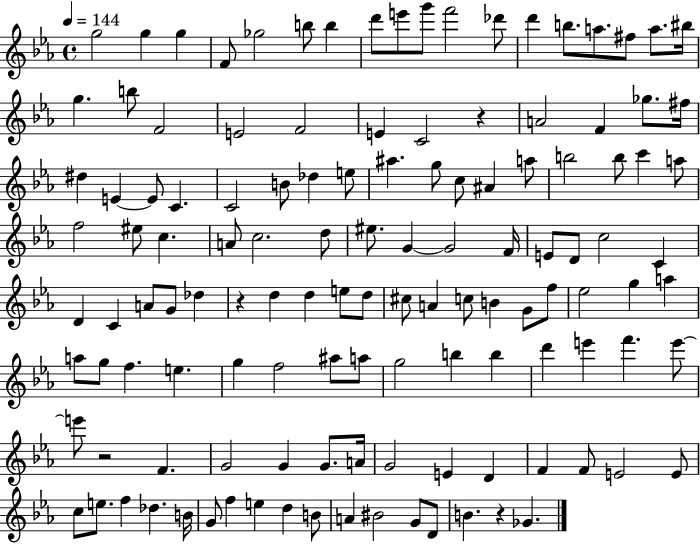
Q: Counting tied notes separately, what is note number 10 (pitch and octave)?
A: G6